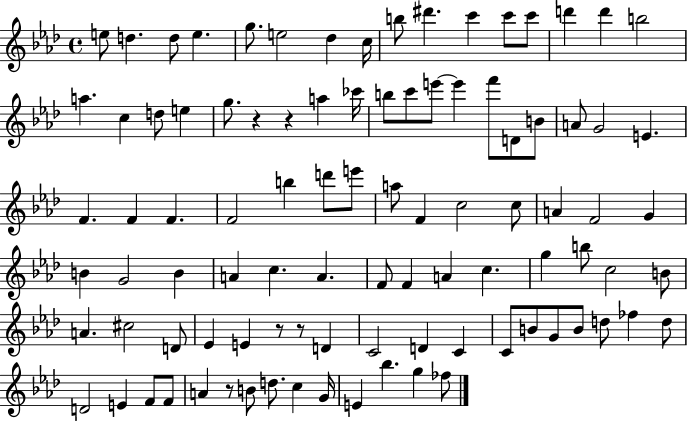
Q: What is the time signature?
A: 4/4